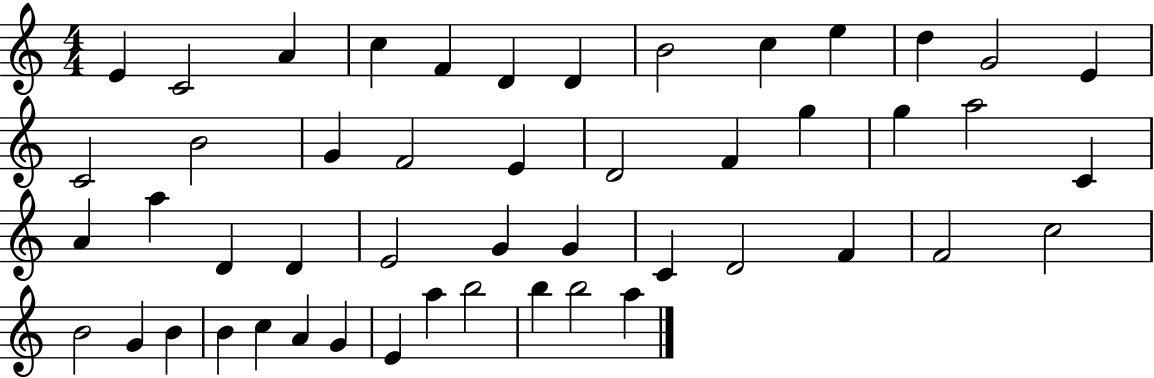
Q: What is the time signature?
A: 4/4